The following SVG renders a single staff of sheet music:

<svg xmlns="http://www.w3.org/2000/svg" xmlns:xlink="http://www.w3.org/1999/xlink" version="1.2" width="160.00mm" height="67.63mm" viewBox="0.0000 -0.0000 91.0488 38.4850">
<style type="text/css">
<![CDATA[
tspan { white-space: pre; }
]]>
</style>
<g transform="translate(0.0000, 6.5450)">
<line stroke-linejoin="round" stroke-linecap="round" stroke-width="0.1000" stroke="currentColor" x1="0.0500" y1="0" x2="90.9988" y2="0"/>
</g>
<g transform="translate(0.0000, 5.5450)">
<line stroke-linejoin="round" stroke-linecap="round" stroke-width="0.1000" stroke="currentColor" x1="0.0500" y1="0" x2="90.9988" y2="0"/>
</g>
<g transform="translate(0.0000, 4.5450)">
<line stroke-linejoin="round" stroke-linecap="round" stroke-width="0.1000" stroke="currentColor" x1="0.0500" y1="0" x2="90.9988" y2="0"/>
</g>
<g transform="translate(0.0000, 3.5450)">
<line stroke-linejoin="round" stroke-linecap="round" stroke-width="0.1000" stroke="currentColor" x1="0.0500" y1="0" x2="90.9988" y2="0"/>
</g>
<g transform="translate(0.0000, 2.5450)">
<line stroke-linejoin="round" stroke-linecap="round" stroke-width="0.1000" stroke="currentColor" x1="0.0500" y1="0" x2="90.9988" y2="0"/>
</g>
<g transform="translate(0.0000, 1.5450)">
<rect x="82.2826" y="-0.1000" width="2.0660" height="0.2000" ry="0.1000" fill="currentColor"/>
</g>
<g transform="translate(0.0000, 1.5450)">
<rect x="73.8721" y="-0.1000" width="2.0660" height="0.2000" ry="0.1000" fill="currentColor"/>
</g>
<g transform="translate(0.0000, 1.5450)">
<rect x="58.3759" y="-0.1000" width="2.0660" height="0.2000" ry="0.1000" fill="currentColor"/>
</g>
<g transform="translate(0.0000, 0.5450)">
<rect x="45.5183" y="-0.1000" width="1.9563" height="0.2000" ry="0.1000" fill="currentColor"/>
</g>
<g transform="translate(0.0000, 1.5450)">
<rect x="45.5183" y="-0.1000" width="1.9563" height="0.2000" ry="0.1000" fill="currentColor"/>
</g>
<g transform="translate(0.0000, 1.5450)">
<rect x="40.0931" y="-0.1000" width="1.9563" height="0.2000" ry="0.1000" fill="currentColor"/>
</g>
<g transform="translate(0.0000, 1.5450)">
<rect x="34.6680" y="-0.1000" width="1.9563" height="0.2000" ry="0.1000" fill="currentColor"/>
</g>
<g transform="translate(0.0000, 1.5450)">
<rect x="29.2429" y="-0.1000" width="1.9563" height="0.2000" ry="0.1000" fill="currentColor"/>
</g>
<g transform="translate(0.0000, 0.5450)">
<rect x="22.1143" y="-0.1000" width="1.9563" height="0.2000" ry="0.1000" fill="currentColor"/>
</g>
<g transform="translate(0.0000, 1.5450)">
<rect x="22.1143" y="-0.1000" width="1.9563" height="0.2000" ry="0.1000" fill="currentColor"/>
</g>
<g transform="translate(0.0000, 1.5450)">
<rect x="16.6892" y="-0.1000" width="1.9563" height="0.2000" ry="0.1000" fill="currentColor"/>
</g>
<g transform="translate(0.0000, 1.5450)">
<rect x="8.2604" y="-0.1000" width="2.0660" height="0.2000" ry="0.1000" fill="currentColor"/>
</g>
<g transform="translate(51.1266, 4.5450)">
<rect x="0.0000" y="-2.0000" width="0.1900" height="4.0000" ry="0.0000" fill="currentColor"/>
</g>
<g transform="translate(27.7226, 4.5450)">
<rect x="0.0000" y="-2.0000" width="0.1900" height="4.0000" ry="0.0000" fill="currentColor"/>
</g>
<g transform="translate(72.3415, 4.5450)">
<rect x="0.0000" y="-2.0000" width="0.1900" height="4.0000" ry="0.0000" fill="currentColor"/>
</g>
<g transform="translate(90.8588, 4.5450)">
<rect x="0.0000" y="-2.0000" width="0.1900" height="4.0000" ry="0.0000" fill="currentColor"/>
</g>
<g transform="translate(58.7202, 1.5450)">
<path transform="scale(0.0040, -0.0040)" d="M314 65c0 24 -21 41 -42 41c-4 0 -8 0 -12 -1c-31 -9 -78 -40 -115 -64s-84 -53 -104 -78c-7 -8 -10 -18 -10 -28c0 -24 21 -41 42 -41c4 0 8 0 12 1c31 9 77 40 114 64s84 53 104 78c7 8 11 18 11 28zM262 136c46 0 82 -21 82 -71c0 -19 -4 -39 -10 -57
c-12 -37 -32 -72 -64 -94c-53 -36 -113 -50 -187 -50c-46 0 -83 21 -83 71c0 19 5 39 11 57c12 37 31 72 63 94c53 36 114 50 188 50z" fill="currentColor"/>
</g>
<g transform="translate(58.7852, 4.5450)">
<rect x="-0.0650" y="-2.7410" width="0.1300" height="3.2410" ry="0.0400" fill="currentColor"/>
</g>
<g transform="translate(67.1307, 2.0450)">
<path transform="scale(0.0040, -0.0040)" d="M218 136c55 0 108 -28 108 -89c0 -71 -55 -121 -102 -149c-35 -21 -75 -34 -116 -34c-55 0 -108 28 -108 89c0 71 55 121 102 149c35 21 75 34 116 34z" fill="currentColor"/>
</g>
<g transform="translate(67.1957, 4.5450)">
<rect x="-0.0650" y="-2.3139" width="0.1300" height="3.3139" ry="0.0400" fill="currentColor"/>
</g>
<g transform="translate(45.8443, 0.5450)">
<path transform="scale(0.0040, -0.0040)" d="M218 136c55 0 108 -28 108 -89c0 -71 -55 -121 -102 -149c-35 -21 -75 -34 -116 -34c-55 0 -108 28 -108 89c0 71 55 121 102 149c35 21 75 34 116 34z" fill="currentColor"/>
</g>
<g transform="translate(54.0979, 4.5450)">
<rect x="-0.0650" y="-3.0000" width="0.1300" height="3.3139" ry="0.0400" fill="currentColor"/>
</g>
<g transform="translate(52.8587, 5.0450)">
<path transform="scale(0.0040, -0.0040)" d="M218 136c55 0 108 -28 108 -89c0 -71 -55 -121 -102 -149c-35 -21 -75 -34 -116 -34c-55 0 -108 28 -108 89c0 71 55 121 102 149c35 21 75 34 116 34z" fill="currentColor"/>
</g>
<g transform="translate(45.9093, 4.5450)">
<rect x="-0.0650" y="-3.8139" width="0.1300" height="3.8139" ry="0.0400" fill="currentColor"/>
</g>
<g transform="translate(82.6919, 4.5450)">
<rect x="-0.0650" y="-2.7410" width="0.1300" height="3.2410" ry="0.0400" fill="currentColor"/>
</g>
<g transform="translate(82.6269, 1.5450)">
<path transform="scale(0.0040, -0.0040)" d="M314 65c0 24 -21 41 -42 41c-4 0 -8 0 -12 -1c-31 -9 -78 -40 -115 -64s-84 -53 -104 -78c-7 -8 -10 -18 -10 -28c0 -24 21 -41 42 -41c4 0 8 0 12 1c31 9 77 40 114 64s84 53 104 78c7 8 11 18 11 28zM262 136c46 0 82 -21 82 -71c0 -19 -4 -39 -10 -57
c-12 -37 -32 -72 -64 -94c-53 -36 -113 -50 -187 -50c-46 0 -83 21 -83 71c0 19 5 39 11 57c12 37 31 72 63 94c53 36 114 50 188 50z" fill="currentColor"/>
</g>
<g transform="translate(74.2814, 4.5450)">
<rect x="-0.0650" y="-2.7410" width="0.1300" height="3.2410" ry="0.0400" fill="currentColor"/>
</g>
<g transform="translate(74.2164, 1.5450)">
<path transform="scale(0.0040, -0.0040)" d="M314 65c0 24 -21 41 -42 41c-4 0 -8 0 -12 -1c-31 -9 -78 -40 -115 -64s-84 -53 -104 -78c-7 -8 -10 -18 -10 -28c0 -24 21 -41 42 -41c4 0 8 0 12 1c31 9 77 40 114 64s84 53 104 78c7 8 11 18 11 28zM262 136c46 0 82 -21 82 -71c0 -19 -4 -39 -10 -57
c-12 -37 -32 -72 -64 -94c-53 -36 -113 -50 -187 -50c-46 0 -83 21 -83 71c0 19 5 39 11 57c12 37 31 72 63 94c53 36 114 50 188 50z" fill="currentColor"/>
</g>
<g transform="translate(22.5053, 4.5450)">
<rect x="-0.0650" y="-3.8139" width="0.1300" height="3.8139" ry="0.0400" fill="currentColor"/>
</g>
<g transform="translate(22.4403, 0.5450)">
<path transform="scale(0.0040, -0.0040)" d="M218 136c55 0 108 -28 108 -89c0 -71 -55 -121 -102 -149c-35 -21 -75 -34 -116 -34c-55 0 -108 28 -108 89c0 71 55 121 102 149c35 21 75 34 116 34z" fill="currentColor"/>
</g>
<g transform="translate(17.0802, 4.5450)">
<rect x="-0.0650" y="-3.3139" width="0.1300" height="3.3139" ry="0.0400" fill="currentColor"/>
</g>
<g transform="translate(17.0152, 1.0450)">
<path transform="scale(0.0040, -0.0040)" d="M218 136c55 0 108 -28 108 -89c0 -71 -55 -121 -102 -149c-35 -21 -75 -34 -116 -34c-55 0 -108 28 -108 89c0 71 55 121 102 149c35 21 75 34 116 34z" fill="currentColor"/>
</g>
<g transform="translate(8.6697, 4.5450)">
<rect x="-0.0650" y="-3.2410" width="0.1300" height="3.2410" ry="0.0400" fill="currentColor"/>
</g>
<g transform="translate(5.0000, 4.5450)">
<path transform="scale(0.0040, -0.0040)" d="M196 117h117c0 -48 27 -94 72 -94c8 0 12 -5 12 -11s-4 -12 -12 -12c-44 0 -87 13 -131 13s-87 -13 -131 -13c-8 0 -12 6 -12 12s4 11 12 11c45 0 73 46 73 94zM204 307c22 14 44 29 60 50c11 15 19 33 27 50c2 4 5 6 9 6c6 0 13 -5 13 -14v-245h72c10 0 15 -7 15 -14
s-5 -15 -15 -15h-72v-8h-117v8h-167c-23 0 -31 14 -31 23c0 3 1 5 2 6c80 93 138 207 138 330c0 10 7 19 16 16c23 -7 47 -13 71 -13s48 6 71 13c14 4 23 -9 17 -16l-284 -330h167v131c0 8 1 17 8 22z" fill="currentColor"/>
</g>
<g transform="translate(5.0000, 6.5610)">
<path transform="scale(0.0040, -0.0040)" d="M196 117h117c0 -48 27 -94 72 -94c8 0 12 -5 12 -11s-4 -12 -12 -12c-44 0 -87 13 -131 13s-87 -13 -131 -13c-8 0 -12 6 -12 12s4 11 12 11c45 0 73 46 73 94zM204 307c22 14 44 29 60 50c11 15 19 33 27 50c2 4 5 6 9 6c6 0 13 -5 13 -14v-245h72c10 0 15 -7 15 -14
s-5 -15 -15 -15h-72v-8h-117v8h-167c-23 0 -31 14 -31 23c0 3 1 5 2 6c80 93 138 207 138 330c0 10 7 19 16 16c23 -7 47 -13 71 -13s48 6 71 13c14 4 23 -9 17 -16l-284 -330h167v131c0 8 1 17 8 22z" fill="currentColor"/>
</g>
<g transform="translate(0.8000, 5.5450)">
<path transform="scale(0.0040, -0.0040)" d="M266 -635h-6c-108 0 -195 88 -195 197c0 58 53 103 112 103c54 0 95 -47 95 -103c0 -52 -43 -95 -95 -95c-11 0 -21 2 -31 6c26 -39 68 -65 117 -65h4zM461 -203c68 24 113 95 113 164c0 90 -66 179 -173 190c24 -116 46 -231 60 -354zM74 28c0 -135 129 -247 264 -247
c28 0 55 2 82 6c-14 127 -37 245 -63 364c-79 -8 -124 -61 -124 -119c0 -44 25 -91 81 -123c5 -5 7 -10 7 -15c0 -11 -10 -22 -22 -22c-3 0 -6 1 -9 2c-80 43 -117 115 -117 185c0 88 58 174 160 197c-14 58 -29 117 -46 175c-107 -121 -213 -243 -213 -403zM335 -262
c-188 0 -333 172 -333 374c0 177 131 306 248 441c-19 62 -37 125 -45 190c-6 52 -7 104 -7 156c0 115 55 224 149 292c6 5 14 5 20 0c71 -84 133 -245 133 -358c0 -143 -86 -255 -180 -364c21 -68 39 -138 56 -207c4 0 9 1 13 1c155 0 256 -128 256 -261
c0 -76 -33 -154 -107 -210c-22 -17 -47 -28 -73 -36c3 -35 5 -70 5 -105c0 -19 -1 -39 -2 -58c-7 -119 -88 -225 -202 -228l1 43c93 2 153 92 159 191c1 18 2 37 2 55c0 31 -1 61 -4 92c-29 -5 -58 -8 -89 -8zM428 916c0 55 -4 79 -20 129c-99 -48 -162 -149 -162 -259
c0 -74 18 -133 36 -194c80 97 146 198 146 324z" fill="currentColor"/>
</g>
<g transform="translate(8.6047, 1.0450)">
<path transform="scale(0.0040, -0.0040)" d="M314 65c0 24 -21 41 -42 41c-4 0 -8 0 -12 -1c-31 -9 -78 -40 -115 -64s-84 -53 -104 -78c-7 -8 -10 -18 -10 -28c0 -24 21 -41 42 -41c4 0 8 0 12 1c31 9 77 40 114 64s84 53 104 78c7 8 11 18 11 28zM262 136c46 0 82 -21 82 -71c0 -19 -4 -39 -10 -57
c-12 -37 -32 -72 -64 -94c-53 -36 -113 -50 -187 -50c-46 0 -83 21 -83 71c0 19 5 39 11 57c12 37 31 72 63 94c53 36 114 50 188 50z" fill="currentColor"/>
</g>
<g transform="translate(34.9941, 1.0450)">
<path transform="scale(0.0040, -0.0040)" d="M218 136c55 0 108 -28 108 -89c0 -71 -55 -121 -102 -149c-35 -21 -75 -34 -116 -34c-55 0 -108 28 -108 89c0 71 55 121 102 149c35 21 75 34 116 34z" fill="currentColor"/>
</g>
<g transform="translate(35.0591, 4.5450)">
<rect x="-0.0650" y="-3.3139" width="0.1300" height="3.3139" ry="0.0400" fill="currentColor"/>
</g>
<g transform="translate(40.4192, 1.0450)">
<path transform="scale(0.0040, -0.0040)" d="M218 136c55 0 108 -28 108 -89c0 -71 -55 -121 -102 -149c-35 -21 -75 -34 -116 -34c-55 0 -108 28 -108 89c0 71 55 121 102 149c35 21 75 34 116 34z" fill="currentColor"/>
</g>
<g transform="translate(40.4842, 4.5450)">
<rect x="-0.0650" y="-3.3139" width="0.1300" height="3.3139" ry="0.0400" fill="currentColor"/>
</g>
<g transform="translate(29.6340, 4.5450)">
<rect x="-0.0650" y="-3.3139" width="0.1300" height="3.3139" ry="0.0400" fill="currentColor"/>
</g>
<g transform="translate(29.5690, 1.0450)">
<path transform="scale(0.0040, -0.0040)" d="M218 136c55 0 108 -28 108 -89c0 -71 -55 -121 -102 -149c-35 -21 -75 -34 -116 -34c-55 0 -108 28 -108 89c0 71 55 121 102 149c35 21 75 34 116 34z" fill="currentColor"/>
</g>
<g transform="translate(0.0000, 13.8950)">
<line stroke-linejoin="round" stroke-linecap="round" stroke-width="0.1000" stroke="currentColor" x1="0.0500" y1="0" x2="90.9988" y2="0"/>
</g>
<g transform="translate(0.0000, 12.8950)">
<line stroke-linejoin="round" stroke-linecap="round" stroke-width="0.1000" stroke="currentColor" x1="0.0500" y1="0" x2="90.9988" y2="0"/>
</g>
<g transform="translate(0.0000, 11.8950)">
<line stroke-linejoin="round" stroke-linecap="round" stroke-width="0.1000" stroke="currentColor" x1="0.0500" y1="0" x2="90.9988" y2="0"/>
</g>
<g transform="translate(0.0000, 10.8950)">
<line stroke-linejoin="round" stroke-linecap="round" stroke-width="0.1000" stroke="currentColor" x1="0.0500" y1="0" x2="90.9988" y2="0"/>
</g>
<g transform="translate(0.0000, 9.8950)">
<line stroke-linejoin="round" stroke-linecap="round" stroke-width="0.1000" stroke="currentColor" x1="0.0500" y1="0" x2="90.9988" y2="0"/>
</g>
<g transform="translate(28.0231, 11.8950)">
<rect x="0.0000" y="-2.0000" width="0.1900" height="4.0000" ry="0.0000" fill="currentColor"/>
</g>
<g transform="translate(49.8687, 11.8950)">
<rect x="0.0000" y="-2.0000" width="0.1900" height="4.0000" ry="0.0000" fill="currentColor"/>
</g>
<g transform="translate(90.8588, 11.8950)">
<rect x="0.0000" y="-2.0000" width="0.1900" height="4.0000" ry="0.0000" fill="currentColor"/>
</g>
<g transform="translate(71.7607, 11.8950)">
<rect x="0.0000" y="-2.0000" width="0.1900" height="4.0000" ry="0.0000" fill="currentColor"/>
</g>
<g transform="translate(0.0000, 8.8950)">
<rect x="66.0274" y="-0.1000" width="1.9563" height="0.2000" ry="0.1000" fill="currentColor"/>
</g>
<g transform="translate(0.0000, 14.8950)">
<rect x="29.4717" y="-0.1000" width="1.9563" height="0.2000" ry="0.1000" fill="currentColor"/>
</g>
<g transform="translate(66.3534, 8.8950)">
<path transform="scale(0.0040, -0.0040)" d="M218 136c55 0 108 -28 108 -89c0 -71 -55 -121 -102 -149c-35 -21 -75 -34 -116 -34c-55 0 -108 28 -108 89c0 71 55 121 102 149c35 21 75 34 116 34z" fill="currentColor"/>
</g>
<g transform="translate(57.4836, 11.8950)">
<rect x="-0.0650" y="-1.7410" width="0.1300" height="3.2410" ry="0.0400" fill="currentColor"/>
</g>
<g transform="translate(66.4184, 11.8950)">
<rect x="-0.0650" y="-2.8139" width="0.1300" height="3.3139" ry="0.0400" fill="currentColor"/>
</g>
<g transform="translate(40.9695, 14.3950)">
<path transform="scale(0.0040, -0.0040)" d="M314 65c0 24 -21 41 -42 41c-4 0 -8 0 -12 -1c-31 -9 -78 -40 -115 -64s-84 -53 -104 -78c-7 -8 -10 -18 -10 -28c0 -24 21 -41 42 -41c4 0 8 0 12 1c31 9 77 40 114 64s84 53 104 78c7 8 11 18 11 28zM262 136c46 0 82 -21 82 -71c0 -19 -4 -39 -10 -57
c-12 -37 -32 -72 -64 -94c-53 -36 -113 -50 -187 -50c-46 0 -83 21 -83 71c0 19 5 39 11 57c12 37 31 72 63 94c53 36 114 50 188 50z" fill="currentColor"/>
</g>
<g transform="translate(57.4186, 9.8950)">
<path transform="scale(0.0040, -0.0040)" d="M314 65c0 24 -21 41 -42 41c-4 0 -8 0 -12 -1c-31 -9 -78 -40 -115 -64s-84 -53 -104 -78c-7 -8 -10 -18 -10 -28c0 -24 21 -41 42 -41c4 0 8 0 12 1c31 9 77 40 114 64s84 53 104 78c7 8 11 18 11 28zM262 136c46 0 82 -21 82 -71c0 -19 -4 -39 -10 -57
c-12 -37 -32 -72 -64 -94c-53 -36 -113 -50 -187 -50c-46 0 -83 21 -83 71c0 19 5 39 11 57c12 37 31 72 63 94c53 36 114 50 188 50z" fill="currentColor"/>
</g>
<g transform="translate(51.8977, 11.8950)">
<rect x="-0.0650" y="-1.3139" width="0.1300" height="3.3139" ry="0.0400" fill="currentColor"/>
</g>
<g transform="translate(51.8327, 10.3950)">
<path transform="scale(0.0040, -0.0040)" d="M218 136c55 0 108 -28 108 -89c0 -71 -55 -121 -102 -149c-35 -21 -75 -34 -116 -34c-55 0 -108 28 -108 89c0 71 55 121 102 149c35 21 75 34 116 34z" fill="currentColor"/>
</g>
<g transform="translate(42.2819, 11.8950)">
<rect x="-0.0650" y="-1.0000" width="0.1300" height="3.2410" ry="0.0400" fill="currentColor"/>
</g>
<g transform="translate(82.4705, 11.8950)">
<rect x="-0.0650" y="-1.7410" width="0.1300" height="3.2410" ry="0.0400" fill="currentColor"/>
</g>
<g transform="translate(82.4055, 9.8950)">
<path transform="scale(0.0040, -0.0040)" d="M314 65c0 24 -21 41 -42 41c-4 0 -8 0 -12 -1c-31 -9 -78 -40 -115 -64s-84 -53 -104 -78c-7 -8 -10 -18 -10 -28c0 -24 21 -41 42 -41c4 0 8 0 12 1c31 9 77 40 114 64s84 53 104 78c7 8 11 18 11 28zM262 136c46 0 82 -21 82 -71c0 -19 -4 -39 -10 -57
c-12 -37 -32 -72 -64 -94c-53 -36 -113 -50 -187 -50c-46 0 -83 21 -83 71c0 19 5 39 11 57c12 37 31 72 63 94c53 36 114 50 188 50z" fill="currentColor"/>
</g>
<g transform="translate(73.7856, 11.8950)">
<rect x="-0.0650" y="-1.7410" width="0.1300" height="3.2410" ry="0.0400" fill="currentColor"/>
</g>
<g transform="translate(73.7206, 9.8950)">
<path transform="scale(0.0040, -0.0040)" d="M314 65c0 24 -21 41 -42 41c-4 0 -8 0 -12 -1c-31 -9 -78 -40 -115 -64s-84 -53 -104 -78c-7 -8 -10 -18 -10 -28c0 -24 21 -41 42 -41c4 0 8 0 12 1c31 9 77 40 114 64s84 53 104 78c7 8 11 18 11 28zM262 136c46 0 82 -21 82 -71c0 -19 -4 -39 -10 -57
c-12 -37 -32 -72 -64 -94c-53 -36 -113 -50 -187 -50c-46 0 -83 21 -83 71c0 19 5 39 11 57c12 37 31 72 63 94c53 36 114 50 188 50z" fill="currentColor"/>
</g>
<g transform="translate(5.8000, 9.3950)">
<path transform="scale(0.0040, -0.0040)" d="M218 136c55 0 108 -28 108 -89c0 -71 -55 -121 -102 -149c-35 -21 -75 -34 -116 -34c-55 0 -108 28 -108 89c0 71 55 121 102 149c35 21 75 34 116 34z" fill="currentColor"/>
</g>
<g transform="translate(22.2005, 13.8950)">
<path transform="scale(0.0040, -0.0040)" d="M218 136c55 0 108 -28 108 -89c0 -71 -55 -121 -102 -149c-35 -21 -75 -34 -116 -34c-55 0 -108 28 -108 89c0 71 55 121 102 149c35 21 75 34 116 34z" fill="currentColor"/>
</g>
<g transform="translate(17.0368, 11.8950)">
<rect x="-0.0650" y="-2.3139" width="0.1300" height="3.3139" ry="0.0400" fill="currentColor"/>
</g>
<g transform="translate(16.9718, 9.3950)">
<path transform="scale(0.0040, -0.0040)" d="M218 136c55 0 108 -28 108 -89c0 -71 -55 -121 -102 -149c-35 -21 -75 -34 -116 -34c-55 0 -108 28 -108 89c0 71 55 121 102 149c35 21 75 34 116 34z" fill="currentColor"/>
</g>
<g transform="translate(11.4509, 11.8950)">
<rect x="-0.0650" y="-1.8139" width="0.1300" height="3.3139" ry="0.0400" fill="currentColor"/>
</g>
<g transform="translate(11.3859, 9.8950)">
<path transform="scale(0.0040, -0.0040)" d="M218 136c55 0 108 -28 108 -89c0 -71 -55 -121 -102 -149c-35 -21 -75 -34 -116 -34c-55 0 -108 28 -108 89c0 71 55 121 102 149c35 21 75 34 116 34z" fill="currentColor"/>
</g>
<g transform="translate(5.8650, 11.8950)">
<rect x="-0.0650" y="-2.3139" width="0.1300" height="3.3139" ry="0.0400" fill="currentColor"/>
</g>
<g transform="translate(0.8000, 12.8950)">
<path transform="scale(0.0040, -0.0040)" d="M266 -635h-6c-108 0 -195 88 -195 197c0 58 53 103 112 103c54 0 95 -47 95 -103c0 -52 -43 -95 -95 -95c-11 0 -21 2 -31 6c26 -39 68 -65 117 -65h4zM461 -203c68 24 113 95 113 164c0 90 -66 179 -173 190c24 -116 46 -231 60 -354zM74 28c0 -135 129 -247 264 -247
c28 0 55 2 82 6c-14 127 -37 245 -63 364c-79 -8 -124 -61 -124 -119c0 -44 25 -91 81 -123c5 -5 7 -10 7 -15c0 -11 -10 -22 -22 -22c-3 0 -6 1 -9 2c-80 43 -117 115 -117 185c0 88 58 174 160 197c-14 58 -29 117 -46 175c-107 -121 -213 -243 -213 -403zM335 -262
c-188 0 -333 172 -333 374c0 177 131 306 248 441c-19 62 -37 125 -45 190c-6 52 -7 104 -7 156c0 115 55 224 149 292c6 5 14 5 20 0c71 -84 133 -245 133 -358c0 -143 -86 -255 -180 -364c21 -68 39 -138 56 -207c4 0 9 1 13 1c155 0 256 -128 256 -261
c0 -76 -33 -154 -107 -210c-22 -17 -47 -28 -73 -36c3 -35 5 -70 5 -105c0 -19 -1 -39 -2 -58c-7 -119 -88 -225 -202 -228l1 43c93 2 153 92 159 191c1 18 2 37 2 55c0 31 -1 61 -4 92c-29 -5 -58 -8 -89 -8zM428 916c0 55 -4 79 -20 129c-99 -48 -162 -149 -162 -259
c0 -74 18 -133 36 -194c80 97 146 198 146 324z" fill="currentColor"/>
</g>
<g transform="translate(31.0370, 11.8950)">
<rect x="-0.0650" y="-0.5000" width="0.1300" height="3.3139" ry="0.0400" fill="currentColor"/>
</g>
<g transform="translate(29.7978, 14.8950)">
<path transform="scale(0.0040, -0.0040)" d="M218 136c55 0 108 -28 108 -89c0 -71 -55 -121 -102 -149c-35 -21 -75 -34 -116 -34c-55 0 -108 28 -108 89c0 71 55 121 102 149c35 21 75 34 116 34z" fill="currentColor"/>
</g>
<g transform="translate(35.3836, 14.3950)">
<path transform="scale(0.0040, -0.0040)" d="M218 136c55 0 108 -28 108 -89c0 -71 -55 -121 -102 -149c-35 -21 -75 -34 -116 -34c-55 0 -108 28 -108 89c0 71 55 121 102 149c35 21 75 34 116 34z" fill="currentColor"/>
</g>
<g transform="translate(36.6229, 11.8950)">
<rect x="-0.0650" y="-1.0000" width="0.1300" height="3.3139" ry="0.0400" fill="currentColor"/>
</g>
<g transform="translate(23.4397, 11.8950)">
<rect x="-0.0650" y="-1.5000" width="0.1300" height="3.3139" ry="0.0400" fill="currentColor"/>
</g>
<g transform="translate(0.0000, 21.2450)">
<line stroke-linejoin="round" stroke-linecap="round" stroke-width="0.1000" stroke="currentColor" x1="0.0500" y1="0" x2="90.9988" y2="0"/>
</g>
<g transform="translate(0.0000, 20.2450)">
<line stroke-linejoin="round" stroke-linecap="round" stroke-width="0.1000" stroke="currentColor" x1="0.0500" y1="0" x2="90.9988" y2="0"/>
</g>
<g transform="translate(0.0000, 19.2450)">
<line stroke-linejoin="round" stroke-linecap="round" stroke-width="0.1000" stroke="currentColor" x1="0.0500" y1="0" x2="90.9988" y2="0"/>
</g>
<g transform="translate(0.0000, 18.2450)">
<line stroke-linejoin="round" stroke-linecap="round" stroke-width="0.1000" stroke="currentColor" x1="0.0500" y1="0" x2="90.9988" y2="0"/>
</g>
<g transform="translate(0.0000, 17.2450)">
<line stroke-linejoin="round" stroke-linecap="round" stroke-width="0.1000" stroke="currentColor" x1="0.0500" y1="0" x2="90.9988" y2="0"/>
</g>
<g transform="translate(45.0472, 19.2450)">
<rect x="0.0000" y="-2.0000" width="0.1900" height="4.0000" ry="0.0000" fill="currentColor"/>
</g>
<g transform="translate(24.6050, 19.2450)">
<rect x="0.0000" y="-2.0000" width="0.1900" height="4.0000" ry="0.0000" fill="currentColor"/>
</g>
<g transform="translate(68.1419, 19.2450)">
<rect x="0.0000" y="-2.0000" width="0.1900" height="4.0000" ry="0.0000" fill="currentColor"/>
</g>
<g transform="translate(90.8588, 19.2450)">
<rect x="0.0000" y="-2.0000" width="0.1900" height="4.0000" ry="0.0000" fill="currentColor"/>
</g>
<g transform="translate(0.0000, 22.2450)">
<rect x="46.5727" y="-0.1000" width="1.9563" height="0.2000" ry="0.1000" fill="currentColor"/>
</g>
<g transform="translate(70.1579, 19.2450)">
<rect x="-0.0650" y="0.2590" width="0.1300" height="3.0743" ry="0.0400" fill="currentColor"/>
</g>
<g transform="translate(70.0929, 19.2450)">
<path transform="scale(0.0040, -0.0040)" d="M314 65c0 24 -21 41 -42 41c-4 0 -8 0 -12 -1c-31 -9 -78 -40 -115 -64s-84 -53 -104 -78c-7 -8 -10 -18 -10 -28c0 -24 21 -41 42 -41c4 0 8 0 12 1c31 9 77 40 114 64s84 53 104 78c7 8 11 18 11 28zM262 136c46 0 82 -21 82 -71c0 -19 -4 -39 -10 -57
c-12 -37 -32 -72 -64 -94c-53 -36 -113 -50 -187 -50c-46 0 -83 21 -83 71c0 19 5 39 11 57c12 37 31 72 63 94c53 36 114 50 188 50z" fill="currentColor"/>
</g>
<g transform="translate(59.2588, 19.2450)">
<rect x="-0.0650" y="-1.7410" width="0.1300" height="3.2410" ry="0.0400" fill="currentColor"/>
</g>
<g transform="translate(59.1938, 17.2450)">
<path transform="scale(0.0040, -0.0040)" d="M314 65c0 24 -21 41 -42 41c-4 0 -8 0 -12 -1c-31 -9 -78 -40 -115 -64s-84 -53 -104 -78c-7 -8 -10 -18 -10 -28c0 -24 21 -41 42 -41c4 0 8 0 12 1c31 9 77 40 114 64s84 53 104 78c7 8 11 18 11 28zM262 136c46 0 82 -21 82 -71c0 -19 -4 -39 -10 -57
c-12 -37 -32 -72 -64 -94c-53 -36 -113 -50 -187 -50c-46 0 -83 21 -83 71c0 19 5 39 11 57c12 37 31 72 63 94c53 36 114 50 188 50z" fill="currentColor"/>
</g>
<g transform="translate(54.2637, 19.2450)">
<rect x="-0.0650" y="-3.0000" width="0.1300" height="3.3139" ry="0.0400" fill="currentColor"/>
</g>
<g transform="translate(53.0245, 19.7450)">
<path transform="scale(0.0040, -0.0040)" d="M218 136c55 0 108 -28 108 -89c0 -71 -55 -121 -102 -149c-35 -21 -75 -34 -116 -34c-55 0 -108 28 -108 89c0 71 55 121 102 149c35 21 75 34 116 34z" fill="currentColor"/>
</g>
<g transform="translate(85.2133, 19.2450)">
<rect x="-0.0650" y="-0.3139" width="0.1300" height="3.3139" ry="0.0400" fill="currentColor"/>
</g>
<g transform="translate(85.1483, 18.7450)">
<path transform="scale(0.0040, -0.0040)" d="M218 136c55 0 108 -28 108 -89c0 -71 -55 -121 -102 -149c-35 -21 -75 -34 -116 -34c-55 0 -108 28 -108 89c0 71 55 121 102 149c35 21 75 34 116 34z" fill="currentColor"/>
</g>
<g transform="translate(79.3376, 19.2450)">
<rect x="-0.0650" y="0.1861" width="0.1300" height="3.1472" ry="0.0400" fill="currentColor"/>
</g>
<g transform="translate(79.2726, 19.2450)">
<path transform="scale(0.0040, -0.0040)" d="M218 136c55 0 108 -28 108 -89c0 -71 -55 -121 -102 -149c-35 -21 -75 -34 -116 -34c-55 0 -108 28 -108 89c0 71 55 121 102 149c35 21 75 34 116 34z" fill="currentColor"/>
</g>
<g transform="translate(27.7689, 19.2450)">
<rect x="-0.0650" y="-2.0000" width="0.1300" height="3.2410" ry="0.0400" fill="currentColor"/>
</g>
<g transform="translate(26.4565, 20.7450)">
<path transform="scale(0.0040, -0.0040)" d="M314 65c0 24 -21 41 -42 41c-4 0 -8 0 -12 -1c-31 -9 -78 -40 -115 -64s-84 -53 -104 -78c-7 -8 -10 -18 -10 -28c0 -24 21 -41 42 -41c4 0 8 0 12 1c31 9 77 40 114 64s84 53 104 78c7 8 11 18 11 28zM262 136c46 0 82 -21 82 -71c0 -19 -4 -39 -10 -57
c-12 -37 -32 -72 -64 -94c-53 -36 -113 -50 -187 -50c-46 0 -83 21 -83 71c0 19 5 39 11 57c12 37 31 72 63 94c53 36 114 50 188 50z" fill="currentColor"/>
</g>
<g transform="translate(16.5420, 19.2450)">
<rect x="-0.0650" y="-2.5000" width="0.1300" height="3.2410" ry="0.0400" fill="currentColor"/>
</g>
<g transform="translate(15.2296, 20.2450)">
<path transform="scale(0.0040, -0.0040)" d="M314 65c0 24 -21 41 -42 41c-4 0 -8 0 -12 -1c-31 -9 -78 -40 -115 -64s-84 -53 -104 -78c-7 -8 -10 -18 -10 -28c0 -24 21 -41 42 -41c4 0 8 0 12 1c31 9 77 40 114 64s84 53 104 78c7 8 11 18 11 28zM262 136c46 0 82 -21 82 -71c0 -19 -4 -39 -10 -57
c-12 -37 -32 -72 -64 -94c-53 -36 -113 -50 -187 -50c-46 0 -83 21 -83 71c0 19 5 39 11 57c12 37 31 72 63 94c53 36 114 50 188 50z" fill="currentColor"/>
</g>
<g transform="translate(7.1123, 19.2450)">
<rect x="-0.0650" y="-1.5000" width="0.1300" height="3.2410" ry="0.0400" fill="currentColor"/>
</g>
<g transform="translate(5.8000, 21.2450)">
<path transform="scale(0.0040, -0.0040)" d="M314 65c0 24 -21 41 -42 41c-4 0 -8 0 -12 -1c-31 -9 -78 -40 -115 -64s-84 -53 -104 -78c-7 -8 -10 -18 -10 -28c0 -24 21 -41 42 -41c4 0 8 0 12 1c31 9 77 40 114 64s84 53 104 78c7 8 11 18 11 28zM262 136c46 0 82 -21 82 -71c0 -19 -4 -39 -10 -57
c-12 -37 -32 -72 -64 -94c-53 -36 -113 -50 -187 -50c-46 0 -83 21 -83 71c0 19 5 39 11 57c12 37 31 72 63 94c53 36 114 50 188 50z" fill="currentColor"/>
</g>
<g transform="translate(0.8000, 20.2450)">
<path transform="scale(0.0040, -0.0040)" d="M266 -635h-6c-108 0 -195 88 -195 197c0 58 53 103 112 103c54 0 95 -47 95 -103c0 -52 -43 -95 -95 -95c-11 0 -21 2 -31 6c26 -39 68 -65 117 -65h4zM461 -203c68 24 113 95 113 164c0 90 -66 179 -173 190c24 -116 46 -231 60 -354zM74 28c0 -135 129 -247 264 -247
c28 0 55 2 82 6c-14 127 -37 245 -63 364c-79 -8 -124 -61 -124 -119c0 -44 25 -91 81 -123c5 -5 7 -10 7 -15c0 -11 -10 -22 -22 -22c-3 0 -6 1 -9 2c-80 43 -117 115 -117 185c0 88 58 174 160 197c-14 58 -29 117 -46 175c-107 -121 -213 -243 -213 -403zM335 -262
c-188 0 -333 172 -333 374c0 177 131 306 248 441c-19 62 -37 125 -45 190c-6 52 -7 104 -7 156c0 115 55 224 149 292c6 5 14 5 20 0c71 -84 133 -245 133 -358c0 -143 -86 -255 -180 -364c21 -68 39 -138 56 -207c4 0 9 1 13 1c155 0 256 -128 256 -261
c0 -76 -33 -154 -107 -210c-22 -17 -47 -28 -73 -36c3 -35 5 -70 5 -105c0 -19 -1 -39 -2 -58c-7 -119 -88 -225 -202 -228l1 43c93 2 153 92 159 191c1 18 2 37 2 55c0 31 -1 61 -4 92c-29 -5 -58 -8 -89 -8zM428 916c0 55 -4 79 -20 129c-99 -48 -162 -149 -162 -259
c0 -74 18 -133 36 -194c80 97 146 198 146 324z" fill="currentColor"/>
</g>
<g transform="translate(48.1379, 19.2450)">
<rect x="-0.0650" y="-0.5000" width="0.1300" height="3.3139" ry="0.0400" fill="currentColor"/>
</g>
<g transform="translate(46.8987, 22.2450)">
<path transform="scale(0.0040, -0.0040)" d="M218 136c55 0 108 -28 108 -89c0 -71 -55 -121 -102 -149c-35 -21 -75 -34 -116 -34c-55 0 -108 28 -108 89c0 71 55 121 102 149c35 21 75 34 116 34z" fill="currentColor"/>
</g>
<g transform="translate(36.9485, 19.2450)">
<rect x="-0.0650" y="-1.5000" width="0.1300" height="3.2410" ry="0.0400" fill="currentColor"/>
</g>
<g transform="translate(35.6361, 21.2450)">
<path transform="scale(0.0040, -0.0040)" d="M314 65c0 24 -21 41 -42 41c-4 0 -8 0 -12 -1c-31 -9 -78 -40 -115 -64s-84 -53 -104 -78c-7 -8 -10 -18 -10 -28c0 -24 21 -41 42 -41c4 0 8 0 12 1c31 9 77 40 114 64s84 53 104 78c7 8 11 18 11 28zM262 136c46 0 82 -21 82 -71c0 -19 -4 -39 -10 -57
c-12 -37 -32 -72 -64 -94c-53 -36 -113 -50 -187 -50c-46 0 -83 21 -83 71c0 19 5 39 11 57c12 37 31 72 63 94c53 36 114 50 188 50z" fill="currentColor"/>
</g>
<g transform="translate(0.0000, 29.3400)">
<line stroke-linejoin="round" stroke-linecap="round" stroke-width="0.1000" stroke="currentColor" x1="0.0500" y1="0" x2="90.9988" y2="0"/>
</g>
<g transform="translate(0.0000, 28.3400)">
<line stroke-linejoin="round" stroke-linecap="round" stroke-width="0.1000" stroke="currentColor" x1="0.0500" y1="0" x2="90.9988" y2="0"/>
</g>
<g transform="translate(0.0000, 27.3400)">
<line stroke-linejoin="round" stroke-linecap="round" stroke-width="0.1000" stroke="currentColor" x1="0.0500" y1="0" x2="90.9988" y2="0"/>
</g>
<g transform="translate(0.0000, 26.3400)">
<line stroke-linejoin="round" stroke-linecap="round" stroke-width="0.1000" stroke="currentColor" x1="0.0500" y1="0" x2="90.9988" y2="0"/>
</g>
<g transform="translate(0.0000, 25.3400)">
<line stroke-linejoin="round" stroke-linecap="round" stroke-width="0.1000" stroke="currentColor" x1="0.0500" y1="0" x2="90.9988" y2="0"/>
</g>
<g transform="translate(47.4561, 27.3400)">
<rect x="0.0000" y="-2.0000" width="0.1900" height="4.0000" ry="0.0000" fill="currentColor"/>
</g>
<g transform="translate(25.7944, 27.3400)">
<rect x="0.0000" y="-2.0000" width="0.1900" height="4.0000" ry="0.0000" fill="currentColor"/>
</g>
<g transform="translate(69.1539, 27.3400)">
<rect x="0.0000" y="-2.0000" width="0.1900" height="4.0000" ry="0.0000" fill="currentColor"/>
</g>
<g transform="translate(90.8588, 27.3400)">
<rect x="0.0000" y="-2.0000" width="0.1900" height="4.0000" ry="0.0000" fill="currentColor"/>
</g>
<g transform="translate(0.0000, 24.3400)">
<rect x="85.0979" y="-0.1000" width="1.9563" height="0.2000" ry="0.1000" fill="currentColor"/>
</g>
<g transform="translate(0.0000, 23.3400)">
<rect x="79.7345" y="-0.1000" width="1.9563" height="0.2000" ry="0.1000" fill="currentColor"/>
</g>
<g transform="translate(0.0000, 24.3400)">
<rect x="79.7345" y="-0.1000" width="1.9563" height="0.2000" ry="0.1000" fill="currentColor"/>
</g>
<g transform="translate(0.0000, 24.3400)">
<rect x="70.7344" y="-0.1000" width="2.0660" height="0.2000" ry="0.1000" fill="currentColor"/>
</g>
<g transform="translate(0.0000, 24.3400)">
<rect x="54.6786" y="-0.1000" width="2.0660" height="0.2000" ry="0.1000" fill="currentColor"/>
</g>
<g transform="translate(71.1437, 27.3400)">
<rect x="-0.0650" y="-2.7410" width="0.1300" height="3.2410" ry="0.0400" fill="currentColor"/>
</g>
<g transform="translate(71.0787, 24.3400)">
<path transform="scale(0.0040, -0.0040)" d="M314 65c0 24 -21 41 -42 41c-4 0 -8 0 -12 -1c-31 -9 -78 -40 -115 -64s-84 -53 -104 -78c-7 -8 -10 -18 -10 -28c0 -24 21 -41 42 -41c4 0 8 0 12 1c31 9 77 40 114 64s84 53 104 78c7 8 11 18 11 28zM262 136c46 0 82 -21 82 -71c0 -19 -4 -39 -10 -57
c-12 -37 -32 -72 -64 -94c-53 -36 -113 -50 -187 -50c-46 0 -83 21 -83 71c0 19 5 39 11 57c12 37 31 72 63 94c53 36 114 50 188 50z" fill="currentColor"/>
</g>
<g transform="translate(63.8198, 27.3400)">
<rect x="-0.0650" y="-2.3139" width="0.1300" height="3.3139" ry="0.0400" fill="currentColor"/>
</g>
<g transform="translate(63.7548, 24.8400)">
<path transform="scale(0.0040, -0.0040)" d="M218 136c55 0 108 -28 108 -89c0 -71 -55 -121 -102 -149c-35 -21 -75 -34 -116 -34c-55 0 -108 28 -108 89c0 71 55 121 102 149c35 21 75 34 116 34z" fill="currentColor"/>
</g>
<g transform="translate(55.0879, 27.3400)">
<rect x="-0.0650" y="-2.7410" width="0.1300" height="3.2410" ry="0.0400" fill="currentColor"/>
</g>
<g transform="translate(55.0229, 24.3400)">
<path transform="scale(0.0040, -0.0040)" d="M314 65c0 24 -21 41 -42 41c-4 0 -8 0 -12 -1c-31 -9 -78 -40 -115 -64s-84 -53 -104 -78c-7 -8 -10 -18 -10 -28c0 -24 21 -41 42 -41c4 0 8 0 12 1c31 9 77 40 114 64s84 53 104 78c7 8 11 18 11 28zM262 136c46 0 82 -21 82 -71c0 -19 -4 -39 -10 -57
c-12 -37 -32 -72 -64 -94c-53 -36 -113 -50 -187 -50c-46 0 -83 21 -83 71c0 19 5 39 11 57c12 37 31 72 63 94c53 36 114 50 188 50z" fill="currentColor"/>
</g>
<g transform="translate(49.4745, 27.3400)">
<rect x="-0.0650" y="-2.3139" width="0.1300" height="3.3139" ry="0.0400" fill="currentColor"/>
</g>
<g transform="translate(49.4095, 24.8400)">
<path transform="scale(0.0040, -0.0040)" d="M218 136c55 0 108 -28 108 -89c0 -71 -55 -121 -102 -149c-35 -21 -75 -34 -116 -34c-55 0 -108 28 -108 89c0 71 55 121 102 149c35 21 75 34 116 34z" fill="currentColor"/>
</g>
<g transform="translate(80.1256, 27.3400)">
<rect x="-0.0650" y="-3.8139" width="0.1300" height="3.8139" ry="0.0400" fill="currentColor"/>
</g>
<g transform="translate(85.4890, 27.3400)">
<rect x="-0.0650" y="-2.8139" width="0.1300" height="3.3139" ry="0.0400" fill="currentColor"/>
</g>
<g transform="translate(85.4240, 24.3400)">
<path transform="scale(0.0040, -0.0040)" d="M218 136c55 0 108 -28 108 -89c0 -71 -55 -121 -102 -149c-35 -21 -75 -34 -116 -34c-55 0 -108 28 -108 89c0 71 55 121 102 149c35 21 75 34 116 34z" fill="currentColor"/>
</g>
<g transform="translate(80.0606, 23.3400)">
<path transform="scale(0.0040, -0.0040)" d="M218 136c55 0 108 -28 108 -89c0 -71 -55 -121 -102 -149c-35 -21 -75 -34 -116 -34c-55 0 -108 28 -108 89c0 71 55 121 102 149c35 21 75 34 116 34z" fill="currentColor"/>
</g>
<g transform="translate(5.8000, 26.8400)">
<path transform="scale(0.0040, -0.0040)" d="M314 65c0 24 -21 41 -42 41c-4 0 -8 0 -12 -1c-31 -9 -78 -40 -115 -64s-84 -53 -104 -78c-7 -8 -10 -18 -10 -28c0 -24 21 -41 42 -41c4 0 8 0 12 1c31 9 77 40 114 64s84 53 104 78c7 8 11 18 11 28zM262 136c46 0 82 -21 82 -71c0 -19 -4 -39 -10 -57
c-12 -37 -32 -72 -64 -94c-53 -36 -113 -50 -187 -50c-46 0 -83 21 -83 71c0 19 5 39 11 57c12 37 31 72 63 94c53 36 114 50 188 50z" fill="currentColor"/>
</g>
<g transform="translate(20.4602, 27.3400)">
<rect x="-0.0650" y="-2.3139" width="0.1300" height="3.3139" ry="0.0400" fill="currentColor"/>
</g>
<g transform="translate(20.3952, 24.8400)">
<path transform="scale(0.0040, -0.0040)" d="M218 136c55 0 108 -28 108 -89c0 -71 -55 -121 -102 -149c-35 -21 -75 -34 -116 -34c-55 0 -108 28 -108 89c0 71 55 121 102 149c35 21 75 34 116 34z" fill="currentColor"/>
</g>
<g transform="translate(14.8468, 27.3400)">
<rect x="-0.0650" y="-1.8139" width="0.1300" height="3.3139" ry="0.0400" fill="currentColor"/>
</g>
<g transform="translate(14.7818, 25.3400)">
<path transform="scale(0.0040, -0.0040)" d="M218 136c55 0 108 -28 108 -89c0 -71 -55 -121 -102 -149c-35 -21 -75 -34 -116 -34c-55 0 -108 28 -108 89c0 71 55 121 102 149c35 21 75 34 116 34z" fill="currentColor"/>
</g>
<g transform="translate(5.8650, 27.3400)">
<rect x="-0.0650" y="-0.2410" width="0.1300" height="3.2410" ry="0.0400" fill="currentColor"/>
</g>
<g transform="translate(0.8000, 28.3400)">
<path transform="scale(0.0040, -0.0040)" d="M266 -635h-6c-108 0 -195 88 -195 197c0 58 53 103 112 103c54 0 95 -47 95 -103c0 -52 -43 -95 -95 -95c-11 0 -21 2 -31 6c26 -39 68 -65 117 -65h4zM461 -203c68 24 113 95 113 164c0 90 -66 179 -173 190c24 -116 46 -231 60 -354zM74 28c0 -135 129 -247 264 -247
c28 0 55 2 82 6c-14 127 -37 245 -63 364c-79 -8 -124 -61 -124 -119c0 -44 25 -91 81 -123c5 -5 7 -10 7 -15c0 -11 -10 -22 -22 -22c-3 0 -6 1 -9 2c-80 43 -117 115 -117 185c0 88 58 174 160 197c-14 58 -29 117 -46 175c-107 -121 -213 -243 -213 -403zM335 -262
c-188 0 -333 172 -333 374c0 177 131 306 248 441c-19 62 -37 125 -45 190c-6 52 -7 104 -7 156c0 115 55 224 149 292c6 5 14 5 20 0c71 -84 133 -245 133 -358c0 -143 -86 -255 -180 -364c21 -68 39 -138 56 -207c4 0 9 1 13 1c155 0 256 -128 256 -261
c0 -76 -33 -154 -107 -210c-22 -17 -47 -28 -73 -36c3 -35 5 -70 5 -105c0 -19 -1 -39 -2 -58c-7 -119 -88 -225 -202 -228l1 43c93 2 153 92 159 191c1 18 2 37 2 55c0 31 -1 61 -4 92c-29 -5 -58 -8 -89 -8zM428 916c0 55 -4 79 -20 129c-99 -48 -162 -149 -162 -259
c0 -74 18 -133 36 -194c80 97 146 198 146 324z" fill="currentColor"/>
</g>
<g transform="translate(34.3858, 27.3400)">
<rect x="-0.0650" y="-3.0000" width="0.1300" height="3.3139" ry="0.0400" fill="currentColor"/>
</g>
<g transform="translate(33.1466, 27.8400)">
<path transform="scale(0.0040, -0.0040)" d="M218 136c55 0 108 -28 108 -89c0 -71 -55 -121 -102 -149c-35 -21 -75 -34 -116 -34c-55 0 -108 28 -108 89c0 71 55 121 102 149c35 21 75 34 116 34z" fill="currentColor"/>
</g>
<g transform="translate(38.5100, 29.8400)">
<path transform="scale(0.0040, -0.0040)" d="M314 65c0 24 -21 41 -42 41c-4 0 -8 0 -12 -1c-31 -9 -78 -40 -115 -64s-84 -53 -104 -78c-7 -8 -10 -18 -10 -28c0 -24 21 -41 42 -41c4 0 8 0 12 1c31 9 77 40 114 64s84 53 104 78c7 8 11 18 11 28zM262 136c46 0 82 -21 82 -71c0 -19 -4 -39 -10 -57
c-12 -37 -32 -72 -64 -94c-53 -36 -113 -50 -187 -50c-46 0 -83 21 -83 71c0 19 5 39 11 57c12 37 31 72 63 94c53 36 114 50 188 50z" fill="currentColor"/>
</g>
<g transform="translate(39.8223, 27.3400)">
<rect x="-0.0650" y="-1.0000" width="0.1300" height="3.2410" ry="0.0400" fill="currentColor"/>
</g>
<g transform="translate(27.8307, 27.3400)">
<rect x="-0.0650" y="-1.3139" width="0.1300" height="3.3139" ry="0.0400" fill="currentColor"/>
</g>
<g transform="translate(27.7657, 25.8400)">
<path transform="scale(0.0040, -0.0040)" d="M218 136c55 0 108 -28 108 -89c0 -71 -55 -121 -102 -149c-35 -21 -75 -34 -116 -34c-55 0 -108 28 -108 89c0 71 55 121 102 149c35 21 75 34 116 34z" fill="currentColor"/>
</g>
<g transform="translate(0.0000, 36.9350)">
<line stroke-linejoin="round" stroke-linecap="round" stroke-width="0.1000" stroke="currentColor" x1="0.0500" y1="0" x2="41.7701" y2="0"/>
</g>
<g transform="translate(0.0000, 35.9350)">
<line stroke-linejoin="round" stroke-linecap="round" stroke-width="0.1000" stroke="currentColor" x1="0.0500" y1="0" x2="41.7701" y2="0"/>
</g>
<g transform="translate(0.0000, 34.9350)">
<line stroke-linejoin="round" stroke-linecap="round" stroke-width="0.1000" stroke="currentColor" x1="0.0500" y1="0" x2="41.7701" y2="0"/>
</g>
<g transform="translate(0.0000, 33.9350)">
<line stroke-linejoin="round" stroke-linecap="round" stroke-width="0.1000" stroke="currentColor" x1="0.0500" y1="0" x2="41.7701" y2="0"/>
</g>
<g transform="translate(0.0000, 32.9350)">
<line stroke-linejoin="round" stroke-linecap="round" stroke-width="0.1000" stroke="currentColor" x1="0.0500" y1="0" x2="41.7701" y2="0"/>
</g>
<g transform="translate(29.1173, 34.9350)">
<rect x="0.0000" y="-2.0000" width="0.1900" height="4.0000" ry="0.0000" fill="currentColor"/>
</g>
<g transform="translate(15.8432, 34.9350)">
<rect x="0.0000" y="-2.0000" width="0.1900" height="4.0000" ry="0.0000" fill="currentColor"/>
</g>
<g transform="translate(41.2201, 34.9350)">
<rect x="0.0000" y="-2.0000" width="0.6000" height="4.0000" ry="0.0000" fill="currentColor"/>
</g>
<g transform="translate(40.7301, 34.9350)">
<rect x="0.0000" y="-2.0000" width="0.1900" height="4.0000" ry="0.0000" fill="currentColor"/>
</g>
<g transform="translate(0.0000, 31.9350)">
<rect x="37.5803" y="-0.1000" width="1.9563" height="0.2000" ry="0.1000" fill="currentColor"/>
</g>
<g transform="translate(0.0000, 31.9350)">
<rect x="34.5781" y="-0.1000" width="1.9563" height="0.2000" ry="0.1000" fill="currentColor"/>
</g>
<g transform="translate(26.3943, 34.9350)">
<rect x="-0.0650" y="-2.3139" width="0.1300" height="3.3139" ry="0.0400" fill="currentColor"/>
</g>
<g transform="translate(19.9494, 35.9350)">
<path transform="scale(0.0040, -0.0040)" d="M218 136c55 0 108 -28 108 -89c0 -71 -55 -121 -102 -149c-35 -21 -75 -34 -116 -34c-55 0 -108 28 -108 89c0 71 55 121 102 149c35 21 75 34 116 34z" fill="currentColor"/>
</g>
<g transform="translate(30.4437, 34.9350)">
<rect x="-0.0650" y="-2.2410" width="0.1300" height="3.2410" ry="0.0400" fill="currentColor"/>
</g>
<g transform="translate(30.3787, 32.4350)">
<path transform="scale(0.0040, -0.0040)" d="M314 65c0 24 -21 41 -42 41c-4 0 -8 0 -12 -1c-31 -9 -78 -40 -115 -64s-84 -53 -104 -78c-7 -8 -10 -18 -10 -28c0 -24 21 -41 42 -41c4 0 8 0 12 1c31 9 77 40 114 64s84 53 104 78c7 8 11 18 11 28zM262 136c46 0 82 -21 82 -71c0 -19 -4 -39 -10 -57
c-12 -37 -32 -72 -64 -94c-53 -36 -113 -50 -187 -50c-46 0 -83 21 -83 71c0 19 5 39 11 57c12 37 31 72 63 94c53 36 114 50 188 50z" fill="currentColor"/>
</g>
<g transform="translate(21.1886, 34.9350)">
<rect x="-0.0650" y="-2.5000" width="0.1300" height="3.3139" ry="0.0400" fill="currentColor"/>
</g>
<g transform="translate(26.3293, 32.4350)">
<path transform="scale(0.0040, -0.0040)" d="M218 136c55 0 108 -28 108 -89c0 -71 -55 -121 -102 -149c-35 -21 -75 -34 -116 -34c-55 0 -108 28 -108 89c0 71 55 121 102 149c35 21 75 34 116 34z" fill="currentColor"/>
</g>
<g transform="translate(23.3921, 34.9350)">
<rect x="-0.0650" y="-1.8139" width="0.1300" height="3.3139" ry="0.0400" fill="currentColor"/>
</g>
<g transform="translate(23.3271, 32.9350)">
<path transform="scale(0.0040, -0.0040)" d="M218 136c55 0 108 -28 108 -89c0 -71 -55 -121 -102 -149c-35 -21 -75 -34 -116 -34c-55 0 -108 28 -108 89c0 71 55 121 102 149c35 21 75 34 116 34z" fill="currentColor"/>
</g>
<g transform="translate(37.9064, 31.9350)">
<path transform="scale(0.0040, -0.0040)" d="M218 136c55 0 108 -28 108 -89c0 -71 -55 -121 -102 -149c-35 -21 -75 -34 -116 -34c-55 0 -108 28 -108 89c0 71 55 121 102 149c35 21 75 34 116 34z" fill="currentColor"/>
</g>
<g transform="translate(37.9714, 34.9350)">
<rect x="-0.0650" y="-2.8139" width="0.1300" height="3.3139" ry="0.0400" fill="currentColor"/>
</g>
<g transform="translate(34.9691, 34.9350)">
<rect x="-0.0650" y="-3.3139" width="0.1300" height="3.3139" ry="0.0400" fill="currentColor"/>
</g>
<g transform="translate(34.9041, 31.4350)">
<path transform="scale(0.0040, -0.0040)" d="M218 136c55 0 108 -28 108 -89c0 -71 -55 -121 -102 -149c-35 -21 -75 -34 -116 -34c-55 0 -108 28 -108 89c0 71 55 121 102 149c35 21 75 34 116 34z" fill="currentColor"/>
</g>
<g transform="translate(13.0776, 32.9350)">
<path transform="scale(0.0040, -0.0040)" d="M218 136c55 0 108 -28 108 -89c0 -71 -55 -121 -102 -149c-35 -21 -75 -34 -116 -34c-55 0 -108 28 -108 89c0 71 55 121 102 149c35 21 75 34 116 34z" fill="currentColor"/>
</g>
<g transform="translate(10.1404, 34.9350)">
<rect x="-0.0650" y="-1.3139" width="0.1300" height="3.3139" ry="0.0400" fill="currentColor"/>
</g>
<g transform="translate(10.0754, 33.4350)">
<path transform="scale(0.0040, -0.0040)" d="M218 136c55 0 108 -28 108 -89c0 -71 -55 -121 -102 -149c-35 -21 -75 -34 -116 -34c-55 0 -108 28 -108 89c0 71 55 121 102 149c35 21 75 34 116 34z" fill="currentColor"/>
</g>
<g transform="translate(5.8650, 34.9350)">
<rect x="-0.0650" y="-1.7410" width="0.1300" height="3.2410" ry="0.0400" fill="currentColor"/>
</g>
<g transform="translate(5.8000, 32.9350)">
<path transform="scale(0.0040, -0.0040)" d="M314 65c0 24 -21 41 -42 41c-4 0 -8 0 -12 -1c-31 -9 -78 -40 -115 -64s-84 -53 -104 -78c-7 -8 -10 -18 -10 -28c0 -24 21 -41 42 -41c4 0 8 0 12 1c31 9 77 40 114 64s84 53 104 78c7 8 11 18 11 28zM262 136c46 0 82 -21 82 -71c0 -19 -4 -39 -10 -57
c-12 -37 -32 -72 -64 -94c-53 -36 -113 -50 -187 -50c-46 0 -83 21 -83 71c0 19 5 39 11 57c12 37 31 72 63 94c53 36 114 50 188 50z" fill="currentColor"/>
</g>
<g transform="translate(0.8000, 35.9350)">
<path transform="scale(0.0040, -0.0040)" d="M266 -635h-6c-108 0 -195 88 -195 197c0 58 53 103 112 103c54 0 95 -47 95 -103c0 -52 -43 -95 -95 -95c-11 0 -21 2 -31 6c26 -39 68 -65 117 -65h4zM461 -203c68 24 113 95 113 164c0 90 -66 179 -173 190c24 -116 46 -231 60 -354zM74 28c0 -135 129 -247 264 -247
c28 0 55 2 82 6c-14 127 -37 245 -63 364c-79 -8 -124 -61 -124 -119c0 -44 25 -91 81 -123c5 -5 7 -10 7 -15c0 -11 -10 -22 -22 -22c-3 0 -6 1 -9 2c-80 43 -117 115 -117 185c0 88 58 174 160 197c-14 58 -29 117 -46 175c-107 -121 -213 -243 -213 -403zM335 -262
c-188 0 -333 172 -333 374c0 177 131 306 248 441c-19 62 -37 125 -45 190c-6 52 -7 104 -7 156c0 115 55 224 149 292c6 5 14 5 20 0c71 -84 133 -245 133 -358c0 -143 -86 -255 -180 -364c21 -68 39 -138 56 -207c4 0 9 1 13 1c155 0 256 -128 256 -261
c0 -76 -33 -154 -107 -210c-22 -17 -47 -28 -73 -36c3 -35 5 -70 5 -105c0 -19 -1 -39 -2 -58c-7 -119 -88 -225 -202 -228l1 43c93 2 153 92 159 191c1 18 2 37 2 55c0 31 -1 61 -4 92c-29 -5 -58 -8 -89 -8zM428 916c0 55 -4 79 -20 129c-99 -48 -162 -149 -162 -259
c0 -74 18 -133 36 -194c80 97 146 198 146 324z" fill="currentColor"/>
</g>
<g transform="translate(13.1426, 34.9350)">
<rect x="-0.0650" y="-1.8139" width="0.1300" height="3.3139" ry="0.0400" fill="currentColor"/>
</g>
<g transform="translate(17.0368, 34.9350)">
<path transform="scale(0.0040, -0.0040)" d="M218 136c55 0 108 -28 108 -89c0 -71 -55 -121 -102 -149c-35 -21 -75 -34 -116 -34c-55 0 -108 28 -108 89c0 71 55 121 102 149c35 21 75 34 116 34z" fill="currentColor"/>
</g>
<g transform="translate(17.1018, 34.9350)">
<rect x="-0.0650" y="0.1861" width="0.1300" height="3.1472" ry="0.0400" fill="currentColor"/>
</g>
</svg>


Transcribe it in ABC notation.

X:1
T:
M:4/4
L:1/8
K:C
b4 b2 c'2 | b2 b2 b2 c'2 | A2 a4 g2 | a4 a4 |
g2 f2 g2 E2 | C2 D2 D4 | e2 f4 a2 | f4 f4 |
E4 G4 | F4 E4 | C2 A2 f4 | B4 B2 c2 |
c4 f2 g2 | e2 A2 D4 | g2 a4 g2 | a4 c'2 a2 |
f4 e2 f2 | B2 G2 f2 g2 | g4 b2 a2 |]